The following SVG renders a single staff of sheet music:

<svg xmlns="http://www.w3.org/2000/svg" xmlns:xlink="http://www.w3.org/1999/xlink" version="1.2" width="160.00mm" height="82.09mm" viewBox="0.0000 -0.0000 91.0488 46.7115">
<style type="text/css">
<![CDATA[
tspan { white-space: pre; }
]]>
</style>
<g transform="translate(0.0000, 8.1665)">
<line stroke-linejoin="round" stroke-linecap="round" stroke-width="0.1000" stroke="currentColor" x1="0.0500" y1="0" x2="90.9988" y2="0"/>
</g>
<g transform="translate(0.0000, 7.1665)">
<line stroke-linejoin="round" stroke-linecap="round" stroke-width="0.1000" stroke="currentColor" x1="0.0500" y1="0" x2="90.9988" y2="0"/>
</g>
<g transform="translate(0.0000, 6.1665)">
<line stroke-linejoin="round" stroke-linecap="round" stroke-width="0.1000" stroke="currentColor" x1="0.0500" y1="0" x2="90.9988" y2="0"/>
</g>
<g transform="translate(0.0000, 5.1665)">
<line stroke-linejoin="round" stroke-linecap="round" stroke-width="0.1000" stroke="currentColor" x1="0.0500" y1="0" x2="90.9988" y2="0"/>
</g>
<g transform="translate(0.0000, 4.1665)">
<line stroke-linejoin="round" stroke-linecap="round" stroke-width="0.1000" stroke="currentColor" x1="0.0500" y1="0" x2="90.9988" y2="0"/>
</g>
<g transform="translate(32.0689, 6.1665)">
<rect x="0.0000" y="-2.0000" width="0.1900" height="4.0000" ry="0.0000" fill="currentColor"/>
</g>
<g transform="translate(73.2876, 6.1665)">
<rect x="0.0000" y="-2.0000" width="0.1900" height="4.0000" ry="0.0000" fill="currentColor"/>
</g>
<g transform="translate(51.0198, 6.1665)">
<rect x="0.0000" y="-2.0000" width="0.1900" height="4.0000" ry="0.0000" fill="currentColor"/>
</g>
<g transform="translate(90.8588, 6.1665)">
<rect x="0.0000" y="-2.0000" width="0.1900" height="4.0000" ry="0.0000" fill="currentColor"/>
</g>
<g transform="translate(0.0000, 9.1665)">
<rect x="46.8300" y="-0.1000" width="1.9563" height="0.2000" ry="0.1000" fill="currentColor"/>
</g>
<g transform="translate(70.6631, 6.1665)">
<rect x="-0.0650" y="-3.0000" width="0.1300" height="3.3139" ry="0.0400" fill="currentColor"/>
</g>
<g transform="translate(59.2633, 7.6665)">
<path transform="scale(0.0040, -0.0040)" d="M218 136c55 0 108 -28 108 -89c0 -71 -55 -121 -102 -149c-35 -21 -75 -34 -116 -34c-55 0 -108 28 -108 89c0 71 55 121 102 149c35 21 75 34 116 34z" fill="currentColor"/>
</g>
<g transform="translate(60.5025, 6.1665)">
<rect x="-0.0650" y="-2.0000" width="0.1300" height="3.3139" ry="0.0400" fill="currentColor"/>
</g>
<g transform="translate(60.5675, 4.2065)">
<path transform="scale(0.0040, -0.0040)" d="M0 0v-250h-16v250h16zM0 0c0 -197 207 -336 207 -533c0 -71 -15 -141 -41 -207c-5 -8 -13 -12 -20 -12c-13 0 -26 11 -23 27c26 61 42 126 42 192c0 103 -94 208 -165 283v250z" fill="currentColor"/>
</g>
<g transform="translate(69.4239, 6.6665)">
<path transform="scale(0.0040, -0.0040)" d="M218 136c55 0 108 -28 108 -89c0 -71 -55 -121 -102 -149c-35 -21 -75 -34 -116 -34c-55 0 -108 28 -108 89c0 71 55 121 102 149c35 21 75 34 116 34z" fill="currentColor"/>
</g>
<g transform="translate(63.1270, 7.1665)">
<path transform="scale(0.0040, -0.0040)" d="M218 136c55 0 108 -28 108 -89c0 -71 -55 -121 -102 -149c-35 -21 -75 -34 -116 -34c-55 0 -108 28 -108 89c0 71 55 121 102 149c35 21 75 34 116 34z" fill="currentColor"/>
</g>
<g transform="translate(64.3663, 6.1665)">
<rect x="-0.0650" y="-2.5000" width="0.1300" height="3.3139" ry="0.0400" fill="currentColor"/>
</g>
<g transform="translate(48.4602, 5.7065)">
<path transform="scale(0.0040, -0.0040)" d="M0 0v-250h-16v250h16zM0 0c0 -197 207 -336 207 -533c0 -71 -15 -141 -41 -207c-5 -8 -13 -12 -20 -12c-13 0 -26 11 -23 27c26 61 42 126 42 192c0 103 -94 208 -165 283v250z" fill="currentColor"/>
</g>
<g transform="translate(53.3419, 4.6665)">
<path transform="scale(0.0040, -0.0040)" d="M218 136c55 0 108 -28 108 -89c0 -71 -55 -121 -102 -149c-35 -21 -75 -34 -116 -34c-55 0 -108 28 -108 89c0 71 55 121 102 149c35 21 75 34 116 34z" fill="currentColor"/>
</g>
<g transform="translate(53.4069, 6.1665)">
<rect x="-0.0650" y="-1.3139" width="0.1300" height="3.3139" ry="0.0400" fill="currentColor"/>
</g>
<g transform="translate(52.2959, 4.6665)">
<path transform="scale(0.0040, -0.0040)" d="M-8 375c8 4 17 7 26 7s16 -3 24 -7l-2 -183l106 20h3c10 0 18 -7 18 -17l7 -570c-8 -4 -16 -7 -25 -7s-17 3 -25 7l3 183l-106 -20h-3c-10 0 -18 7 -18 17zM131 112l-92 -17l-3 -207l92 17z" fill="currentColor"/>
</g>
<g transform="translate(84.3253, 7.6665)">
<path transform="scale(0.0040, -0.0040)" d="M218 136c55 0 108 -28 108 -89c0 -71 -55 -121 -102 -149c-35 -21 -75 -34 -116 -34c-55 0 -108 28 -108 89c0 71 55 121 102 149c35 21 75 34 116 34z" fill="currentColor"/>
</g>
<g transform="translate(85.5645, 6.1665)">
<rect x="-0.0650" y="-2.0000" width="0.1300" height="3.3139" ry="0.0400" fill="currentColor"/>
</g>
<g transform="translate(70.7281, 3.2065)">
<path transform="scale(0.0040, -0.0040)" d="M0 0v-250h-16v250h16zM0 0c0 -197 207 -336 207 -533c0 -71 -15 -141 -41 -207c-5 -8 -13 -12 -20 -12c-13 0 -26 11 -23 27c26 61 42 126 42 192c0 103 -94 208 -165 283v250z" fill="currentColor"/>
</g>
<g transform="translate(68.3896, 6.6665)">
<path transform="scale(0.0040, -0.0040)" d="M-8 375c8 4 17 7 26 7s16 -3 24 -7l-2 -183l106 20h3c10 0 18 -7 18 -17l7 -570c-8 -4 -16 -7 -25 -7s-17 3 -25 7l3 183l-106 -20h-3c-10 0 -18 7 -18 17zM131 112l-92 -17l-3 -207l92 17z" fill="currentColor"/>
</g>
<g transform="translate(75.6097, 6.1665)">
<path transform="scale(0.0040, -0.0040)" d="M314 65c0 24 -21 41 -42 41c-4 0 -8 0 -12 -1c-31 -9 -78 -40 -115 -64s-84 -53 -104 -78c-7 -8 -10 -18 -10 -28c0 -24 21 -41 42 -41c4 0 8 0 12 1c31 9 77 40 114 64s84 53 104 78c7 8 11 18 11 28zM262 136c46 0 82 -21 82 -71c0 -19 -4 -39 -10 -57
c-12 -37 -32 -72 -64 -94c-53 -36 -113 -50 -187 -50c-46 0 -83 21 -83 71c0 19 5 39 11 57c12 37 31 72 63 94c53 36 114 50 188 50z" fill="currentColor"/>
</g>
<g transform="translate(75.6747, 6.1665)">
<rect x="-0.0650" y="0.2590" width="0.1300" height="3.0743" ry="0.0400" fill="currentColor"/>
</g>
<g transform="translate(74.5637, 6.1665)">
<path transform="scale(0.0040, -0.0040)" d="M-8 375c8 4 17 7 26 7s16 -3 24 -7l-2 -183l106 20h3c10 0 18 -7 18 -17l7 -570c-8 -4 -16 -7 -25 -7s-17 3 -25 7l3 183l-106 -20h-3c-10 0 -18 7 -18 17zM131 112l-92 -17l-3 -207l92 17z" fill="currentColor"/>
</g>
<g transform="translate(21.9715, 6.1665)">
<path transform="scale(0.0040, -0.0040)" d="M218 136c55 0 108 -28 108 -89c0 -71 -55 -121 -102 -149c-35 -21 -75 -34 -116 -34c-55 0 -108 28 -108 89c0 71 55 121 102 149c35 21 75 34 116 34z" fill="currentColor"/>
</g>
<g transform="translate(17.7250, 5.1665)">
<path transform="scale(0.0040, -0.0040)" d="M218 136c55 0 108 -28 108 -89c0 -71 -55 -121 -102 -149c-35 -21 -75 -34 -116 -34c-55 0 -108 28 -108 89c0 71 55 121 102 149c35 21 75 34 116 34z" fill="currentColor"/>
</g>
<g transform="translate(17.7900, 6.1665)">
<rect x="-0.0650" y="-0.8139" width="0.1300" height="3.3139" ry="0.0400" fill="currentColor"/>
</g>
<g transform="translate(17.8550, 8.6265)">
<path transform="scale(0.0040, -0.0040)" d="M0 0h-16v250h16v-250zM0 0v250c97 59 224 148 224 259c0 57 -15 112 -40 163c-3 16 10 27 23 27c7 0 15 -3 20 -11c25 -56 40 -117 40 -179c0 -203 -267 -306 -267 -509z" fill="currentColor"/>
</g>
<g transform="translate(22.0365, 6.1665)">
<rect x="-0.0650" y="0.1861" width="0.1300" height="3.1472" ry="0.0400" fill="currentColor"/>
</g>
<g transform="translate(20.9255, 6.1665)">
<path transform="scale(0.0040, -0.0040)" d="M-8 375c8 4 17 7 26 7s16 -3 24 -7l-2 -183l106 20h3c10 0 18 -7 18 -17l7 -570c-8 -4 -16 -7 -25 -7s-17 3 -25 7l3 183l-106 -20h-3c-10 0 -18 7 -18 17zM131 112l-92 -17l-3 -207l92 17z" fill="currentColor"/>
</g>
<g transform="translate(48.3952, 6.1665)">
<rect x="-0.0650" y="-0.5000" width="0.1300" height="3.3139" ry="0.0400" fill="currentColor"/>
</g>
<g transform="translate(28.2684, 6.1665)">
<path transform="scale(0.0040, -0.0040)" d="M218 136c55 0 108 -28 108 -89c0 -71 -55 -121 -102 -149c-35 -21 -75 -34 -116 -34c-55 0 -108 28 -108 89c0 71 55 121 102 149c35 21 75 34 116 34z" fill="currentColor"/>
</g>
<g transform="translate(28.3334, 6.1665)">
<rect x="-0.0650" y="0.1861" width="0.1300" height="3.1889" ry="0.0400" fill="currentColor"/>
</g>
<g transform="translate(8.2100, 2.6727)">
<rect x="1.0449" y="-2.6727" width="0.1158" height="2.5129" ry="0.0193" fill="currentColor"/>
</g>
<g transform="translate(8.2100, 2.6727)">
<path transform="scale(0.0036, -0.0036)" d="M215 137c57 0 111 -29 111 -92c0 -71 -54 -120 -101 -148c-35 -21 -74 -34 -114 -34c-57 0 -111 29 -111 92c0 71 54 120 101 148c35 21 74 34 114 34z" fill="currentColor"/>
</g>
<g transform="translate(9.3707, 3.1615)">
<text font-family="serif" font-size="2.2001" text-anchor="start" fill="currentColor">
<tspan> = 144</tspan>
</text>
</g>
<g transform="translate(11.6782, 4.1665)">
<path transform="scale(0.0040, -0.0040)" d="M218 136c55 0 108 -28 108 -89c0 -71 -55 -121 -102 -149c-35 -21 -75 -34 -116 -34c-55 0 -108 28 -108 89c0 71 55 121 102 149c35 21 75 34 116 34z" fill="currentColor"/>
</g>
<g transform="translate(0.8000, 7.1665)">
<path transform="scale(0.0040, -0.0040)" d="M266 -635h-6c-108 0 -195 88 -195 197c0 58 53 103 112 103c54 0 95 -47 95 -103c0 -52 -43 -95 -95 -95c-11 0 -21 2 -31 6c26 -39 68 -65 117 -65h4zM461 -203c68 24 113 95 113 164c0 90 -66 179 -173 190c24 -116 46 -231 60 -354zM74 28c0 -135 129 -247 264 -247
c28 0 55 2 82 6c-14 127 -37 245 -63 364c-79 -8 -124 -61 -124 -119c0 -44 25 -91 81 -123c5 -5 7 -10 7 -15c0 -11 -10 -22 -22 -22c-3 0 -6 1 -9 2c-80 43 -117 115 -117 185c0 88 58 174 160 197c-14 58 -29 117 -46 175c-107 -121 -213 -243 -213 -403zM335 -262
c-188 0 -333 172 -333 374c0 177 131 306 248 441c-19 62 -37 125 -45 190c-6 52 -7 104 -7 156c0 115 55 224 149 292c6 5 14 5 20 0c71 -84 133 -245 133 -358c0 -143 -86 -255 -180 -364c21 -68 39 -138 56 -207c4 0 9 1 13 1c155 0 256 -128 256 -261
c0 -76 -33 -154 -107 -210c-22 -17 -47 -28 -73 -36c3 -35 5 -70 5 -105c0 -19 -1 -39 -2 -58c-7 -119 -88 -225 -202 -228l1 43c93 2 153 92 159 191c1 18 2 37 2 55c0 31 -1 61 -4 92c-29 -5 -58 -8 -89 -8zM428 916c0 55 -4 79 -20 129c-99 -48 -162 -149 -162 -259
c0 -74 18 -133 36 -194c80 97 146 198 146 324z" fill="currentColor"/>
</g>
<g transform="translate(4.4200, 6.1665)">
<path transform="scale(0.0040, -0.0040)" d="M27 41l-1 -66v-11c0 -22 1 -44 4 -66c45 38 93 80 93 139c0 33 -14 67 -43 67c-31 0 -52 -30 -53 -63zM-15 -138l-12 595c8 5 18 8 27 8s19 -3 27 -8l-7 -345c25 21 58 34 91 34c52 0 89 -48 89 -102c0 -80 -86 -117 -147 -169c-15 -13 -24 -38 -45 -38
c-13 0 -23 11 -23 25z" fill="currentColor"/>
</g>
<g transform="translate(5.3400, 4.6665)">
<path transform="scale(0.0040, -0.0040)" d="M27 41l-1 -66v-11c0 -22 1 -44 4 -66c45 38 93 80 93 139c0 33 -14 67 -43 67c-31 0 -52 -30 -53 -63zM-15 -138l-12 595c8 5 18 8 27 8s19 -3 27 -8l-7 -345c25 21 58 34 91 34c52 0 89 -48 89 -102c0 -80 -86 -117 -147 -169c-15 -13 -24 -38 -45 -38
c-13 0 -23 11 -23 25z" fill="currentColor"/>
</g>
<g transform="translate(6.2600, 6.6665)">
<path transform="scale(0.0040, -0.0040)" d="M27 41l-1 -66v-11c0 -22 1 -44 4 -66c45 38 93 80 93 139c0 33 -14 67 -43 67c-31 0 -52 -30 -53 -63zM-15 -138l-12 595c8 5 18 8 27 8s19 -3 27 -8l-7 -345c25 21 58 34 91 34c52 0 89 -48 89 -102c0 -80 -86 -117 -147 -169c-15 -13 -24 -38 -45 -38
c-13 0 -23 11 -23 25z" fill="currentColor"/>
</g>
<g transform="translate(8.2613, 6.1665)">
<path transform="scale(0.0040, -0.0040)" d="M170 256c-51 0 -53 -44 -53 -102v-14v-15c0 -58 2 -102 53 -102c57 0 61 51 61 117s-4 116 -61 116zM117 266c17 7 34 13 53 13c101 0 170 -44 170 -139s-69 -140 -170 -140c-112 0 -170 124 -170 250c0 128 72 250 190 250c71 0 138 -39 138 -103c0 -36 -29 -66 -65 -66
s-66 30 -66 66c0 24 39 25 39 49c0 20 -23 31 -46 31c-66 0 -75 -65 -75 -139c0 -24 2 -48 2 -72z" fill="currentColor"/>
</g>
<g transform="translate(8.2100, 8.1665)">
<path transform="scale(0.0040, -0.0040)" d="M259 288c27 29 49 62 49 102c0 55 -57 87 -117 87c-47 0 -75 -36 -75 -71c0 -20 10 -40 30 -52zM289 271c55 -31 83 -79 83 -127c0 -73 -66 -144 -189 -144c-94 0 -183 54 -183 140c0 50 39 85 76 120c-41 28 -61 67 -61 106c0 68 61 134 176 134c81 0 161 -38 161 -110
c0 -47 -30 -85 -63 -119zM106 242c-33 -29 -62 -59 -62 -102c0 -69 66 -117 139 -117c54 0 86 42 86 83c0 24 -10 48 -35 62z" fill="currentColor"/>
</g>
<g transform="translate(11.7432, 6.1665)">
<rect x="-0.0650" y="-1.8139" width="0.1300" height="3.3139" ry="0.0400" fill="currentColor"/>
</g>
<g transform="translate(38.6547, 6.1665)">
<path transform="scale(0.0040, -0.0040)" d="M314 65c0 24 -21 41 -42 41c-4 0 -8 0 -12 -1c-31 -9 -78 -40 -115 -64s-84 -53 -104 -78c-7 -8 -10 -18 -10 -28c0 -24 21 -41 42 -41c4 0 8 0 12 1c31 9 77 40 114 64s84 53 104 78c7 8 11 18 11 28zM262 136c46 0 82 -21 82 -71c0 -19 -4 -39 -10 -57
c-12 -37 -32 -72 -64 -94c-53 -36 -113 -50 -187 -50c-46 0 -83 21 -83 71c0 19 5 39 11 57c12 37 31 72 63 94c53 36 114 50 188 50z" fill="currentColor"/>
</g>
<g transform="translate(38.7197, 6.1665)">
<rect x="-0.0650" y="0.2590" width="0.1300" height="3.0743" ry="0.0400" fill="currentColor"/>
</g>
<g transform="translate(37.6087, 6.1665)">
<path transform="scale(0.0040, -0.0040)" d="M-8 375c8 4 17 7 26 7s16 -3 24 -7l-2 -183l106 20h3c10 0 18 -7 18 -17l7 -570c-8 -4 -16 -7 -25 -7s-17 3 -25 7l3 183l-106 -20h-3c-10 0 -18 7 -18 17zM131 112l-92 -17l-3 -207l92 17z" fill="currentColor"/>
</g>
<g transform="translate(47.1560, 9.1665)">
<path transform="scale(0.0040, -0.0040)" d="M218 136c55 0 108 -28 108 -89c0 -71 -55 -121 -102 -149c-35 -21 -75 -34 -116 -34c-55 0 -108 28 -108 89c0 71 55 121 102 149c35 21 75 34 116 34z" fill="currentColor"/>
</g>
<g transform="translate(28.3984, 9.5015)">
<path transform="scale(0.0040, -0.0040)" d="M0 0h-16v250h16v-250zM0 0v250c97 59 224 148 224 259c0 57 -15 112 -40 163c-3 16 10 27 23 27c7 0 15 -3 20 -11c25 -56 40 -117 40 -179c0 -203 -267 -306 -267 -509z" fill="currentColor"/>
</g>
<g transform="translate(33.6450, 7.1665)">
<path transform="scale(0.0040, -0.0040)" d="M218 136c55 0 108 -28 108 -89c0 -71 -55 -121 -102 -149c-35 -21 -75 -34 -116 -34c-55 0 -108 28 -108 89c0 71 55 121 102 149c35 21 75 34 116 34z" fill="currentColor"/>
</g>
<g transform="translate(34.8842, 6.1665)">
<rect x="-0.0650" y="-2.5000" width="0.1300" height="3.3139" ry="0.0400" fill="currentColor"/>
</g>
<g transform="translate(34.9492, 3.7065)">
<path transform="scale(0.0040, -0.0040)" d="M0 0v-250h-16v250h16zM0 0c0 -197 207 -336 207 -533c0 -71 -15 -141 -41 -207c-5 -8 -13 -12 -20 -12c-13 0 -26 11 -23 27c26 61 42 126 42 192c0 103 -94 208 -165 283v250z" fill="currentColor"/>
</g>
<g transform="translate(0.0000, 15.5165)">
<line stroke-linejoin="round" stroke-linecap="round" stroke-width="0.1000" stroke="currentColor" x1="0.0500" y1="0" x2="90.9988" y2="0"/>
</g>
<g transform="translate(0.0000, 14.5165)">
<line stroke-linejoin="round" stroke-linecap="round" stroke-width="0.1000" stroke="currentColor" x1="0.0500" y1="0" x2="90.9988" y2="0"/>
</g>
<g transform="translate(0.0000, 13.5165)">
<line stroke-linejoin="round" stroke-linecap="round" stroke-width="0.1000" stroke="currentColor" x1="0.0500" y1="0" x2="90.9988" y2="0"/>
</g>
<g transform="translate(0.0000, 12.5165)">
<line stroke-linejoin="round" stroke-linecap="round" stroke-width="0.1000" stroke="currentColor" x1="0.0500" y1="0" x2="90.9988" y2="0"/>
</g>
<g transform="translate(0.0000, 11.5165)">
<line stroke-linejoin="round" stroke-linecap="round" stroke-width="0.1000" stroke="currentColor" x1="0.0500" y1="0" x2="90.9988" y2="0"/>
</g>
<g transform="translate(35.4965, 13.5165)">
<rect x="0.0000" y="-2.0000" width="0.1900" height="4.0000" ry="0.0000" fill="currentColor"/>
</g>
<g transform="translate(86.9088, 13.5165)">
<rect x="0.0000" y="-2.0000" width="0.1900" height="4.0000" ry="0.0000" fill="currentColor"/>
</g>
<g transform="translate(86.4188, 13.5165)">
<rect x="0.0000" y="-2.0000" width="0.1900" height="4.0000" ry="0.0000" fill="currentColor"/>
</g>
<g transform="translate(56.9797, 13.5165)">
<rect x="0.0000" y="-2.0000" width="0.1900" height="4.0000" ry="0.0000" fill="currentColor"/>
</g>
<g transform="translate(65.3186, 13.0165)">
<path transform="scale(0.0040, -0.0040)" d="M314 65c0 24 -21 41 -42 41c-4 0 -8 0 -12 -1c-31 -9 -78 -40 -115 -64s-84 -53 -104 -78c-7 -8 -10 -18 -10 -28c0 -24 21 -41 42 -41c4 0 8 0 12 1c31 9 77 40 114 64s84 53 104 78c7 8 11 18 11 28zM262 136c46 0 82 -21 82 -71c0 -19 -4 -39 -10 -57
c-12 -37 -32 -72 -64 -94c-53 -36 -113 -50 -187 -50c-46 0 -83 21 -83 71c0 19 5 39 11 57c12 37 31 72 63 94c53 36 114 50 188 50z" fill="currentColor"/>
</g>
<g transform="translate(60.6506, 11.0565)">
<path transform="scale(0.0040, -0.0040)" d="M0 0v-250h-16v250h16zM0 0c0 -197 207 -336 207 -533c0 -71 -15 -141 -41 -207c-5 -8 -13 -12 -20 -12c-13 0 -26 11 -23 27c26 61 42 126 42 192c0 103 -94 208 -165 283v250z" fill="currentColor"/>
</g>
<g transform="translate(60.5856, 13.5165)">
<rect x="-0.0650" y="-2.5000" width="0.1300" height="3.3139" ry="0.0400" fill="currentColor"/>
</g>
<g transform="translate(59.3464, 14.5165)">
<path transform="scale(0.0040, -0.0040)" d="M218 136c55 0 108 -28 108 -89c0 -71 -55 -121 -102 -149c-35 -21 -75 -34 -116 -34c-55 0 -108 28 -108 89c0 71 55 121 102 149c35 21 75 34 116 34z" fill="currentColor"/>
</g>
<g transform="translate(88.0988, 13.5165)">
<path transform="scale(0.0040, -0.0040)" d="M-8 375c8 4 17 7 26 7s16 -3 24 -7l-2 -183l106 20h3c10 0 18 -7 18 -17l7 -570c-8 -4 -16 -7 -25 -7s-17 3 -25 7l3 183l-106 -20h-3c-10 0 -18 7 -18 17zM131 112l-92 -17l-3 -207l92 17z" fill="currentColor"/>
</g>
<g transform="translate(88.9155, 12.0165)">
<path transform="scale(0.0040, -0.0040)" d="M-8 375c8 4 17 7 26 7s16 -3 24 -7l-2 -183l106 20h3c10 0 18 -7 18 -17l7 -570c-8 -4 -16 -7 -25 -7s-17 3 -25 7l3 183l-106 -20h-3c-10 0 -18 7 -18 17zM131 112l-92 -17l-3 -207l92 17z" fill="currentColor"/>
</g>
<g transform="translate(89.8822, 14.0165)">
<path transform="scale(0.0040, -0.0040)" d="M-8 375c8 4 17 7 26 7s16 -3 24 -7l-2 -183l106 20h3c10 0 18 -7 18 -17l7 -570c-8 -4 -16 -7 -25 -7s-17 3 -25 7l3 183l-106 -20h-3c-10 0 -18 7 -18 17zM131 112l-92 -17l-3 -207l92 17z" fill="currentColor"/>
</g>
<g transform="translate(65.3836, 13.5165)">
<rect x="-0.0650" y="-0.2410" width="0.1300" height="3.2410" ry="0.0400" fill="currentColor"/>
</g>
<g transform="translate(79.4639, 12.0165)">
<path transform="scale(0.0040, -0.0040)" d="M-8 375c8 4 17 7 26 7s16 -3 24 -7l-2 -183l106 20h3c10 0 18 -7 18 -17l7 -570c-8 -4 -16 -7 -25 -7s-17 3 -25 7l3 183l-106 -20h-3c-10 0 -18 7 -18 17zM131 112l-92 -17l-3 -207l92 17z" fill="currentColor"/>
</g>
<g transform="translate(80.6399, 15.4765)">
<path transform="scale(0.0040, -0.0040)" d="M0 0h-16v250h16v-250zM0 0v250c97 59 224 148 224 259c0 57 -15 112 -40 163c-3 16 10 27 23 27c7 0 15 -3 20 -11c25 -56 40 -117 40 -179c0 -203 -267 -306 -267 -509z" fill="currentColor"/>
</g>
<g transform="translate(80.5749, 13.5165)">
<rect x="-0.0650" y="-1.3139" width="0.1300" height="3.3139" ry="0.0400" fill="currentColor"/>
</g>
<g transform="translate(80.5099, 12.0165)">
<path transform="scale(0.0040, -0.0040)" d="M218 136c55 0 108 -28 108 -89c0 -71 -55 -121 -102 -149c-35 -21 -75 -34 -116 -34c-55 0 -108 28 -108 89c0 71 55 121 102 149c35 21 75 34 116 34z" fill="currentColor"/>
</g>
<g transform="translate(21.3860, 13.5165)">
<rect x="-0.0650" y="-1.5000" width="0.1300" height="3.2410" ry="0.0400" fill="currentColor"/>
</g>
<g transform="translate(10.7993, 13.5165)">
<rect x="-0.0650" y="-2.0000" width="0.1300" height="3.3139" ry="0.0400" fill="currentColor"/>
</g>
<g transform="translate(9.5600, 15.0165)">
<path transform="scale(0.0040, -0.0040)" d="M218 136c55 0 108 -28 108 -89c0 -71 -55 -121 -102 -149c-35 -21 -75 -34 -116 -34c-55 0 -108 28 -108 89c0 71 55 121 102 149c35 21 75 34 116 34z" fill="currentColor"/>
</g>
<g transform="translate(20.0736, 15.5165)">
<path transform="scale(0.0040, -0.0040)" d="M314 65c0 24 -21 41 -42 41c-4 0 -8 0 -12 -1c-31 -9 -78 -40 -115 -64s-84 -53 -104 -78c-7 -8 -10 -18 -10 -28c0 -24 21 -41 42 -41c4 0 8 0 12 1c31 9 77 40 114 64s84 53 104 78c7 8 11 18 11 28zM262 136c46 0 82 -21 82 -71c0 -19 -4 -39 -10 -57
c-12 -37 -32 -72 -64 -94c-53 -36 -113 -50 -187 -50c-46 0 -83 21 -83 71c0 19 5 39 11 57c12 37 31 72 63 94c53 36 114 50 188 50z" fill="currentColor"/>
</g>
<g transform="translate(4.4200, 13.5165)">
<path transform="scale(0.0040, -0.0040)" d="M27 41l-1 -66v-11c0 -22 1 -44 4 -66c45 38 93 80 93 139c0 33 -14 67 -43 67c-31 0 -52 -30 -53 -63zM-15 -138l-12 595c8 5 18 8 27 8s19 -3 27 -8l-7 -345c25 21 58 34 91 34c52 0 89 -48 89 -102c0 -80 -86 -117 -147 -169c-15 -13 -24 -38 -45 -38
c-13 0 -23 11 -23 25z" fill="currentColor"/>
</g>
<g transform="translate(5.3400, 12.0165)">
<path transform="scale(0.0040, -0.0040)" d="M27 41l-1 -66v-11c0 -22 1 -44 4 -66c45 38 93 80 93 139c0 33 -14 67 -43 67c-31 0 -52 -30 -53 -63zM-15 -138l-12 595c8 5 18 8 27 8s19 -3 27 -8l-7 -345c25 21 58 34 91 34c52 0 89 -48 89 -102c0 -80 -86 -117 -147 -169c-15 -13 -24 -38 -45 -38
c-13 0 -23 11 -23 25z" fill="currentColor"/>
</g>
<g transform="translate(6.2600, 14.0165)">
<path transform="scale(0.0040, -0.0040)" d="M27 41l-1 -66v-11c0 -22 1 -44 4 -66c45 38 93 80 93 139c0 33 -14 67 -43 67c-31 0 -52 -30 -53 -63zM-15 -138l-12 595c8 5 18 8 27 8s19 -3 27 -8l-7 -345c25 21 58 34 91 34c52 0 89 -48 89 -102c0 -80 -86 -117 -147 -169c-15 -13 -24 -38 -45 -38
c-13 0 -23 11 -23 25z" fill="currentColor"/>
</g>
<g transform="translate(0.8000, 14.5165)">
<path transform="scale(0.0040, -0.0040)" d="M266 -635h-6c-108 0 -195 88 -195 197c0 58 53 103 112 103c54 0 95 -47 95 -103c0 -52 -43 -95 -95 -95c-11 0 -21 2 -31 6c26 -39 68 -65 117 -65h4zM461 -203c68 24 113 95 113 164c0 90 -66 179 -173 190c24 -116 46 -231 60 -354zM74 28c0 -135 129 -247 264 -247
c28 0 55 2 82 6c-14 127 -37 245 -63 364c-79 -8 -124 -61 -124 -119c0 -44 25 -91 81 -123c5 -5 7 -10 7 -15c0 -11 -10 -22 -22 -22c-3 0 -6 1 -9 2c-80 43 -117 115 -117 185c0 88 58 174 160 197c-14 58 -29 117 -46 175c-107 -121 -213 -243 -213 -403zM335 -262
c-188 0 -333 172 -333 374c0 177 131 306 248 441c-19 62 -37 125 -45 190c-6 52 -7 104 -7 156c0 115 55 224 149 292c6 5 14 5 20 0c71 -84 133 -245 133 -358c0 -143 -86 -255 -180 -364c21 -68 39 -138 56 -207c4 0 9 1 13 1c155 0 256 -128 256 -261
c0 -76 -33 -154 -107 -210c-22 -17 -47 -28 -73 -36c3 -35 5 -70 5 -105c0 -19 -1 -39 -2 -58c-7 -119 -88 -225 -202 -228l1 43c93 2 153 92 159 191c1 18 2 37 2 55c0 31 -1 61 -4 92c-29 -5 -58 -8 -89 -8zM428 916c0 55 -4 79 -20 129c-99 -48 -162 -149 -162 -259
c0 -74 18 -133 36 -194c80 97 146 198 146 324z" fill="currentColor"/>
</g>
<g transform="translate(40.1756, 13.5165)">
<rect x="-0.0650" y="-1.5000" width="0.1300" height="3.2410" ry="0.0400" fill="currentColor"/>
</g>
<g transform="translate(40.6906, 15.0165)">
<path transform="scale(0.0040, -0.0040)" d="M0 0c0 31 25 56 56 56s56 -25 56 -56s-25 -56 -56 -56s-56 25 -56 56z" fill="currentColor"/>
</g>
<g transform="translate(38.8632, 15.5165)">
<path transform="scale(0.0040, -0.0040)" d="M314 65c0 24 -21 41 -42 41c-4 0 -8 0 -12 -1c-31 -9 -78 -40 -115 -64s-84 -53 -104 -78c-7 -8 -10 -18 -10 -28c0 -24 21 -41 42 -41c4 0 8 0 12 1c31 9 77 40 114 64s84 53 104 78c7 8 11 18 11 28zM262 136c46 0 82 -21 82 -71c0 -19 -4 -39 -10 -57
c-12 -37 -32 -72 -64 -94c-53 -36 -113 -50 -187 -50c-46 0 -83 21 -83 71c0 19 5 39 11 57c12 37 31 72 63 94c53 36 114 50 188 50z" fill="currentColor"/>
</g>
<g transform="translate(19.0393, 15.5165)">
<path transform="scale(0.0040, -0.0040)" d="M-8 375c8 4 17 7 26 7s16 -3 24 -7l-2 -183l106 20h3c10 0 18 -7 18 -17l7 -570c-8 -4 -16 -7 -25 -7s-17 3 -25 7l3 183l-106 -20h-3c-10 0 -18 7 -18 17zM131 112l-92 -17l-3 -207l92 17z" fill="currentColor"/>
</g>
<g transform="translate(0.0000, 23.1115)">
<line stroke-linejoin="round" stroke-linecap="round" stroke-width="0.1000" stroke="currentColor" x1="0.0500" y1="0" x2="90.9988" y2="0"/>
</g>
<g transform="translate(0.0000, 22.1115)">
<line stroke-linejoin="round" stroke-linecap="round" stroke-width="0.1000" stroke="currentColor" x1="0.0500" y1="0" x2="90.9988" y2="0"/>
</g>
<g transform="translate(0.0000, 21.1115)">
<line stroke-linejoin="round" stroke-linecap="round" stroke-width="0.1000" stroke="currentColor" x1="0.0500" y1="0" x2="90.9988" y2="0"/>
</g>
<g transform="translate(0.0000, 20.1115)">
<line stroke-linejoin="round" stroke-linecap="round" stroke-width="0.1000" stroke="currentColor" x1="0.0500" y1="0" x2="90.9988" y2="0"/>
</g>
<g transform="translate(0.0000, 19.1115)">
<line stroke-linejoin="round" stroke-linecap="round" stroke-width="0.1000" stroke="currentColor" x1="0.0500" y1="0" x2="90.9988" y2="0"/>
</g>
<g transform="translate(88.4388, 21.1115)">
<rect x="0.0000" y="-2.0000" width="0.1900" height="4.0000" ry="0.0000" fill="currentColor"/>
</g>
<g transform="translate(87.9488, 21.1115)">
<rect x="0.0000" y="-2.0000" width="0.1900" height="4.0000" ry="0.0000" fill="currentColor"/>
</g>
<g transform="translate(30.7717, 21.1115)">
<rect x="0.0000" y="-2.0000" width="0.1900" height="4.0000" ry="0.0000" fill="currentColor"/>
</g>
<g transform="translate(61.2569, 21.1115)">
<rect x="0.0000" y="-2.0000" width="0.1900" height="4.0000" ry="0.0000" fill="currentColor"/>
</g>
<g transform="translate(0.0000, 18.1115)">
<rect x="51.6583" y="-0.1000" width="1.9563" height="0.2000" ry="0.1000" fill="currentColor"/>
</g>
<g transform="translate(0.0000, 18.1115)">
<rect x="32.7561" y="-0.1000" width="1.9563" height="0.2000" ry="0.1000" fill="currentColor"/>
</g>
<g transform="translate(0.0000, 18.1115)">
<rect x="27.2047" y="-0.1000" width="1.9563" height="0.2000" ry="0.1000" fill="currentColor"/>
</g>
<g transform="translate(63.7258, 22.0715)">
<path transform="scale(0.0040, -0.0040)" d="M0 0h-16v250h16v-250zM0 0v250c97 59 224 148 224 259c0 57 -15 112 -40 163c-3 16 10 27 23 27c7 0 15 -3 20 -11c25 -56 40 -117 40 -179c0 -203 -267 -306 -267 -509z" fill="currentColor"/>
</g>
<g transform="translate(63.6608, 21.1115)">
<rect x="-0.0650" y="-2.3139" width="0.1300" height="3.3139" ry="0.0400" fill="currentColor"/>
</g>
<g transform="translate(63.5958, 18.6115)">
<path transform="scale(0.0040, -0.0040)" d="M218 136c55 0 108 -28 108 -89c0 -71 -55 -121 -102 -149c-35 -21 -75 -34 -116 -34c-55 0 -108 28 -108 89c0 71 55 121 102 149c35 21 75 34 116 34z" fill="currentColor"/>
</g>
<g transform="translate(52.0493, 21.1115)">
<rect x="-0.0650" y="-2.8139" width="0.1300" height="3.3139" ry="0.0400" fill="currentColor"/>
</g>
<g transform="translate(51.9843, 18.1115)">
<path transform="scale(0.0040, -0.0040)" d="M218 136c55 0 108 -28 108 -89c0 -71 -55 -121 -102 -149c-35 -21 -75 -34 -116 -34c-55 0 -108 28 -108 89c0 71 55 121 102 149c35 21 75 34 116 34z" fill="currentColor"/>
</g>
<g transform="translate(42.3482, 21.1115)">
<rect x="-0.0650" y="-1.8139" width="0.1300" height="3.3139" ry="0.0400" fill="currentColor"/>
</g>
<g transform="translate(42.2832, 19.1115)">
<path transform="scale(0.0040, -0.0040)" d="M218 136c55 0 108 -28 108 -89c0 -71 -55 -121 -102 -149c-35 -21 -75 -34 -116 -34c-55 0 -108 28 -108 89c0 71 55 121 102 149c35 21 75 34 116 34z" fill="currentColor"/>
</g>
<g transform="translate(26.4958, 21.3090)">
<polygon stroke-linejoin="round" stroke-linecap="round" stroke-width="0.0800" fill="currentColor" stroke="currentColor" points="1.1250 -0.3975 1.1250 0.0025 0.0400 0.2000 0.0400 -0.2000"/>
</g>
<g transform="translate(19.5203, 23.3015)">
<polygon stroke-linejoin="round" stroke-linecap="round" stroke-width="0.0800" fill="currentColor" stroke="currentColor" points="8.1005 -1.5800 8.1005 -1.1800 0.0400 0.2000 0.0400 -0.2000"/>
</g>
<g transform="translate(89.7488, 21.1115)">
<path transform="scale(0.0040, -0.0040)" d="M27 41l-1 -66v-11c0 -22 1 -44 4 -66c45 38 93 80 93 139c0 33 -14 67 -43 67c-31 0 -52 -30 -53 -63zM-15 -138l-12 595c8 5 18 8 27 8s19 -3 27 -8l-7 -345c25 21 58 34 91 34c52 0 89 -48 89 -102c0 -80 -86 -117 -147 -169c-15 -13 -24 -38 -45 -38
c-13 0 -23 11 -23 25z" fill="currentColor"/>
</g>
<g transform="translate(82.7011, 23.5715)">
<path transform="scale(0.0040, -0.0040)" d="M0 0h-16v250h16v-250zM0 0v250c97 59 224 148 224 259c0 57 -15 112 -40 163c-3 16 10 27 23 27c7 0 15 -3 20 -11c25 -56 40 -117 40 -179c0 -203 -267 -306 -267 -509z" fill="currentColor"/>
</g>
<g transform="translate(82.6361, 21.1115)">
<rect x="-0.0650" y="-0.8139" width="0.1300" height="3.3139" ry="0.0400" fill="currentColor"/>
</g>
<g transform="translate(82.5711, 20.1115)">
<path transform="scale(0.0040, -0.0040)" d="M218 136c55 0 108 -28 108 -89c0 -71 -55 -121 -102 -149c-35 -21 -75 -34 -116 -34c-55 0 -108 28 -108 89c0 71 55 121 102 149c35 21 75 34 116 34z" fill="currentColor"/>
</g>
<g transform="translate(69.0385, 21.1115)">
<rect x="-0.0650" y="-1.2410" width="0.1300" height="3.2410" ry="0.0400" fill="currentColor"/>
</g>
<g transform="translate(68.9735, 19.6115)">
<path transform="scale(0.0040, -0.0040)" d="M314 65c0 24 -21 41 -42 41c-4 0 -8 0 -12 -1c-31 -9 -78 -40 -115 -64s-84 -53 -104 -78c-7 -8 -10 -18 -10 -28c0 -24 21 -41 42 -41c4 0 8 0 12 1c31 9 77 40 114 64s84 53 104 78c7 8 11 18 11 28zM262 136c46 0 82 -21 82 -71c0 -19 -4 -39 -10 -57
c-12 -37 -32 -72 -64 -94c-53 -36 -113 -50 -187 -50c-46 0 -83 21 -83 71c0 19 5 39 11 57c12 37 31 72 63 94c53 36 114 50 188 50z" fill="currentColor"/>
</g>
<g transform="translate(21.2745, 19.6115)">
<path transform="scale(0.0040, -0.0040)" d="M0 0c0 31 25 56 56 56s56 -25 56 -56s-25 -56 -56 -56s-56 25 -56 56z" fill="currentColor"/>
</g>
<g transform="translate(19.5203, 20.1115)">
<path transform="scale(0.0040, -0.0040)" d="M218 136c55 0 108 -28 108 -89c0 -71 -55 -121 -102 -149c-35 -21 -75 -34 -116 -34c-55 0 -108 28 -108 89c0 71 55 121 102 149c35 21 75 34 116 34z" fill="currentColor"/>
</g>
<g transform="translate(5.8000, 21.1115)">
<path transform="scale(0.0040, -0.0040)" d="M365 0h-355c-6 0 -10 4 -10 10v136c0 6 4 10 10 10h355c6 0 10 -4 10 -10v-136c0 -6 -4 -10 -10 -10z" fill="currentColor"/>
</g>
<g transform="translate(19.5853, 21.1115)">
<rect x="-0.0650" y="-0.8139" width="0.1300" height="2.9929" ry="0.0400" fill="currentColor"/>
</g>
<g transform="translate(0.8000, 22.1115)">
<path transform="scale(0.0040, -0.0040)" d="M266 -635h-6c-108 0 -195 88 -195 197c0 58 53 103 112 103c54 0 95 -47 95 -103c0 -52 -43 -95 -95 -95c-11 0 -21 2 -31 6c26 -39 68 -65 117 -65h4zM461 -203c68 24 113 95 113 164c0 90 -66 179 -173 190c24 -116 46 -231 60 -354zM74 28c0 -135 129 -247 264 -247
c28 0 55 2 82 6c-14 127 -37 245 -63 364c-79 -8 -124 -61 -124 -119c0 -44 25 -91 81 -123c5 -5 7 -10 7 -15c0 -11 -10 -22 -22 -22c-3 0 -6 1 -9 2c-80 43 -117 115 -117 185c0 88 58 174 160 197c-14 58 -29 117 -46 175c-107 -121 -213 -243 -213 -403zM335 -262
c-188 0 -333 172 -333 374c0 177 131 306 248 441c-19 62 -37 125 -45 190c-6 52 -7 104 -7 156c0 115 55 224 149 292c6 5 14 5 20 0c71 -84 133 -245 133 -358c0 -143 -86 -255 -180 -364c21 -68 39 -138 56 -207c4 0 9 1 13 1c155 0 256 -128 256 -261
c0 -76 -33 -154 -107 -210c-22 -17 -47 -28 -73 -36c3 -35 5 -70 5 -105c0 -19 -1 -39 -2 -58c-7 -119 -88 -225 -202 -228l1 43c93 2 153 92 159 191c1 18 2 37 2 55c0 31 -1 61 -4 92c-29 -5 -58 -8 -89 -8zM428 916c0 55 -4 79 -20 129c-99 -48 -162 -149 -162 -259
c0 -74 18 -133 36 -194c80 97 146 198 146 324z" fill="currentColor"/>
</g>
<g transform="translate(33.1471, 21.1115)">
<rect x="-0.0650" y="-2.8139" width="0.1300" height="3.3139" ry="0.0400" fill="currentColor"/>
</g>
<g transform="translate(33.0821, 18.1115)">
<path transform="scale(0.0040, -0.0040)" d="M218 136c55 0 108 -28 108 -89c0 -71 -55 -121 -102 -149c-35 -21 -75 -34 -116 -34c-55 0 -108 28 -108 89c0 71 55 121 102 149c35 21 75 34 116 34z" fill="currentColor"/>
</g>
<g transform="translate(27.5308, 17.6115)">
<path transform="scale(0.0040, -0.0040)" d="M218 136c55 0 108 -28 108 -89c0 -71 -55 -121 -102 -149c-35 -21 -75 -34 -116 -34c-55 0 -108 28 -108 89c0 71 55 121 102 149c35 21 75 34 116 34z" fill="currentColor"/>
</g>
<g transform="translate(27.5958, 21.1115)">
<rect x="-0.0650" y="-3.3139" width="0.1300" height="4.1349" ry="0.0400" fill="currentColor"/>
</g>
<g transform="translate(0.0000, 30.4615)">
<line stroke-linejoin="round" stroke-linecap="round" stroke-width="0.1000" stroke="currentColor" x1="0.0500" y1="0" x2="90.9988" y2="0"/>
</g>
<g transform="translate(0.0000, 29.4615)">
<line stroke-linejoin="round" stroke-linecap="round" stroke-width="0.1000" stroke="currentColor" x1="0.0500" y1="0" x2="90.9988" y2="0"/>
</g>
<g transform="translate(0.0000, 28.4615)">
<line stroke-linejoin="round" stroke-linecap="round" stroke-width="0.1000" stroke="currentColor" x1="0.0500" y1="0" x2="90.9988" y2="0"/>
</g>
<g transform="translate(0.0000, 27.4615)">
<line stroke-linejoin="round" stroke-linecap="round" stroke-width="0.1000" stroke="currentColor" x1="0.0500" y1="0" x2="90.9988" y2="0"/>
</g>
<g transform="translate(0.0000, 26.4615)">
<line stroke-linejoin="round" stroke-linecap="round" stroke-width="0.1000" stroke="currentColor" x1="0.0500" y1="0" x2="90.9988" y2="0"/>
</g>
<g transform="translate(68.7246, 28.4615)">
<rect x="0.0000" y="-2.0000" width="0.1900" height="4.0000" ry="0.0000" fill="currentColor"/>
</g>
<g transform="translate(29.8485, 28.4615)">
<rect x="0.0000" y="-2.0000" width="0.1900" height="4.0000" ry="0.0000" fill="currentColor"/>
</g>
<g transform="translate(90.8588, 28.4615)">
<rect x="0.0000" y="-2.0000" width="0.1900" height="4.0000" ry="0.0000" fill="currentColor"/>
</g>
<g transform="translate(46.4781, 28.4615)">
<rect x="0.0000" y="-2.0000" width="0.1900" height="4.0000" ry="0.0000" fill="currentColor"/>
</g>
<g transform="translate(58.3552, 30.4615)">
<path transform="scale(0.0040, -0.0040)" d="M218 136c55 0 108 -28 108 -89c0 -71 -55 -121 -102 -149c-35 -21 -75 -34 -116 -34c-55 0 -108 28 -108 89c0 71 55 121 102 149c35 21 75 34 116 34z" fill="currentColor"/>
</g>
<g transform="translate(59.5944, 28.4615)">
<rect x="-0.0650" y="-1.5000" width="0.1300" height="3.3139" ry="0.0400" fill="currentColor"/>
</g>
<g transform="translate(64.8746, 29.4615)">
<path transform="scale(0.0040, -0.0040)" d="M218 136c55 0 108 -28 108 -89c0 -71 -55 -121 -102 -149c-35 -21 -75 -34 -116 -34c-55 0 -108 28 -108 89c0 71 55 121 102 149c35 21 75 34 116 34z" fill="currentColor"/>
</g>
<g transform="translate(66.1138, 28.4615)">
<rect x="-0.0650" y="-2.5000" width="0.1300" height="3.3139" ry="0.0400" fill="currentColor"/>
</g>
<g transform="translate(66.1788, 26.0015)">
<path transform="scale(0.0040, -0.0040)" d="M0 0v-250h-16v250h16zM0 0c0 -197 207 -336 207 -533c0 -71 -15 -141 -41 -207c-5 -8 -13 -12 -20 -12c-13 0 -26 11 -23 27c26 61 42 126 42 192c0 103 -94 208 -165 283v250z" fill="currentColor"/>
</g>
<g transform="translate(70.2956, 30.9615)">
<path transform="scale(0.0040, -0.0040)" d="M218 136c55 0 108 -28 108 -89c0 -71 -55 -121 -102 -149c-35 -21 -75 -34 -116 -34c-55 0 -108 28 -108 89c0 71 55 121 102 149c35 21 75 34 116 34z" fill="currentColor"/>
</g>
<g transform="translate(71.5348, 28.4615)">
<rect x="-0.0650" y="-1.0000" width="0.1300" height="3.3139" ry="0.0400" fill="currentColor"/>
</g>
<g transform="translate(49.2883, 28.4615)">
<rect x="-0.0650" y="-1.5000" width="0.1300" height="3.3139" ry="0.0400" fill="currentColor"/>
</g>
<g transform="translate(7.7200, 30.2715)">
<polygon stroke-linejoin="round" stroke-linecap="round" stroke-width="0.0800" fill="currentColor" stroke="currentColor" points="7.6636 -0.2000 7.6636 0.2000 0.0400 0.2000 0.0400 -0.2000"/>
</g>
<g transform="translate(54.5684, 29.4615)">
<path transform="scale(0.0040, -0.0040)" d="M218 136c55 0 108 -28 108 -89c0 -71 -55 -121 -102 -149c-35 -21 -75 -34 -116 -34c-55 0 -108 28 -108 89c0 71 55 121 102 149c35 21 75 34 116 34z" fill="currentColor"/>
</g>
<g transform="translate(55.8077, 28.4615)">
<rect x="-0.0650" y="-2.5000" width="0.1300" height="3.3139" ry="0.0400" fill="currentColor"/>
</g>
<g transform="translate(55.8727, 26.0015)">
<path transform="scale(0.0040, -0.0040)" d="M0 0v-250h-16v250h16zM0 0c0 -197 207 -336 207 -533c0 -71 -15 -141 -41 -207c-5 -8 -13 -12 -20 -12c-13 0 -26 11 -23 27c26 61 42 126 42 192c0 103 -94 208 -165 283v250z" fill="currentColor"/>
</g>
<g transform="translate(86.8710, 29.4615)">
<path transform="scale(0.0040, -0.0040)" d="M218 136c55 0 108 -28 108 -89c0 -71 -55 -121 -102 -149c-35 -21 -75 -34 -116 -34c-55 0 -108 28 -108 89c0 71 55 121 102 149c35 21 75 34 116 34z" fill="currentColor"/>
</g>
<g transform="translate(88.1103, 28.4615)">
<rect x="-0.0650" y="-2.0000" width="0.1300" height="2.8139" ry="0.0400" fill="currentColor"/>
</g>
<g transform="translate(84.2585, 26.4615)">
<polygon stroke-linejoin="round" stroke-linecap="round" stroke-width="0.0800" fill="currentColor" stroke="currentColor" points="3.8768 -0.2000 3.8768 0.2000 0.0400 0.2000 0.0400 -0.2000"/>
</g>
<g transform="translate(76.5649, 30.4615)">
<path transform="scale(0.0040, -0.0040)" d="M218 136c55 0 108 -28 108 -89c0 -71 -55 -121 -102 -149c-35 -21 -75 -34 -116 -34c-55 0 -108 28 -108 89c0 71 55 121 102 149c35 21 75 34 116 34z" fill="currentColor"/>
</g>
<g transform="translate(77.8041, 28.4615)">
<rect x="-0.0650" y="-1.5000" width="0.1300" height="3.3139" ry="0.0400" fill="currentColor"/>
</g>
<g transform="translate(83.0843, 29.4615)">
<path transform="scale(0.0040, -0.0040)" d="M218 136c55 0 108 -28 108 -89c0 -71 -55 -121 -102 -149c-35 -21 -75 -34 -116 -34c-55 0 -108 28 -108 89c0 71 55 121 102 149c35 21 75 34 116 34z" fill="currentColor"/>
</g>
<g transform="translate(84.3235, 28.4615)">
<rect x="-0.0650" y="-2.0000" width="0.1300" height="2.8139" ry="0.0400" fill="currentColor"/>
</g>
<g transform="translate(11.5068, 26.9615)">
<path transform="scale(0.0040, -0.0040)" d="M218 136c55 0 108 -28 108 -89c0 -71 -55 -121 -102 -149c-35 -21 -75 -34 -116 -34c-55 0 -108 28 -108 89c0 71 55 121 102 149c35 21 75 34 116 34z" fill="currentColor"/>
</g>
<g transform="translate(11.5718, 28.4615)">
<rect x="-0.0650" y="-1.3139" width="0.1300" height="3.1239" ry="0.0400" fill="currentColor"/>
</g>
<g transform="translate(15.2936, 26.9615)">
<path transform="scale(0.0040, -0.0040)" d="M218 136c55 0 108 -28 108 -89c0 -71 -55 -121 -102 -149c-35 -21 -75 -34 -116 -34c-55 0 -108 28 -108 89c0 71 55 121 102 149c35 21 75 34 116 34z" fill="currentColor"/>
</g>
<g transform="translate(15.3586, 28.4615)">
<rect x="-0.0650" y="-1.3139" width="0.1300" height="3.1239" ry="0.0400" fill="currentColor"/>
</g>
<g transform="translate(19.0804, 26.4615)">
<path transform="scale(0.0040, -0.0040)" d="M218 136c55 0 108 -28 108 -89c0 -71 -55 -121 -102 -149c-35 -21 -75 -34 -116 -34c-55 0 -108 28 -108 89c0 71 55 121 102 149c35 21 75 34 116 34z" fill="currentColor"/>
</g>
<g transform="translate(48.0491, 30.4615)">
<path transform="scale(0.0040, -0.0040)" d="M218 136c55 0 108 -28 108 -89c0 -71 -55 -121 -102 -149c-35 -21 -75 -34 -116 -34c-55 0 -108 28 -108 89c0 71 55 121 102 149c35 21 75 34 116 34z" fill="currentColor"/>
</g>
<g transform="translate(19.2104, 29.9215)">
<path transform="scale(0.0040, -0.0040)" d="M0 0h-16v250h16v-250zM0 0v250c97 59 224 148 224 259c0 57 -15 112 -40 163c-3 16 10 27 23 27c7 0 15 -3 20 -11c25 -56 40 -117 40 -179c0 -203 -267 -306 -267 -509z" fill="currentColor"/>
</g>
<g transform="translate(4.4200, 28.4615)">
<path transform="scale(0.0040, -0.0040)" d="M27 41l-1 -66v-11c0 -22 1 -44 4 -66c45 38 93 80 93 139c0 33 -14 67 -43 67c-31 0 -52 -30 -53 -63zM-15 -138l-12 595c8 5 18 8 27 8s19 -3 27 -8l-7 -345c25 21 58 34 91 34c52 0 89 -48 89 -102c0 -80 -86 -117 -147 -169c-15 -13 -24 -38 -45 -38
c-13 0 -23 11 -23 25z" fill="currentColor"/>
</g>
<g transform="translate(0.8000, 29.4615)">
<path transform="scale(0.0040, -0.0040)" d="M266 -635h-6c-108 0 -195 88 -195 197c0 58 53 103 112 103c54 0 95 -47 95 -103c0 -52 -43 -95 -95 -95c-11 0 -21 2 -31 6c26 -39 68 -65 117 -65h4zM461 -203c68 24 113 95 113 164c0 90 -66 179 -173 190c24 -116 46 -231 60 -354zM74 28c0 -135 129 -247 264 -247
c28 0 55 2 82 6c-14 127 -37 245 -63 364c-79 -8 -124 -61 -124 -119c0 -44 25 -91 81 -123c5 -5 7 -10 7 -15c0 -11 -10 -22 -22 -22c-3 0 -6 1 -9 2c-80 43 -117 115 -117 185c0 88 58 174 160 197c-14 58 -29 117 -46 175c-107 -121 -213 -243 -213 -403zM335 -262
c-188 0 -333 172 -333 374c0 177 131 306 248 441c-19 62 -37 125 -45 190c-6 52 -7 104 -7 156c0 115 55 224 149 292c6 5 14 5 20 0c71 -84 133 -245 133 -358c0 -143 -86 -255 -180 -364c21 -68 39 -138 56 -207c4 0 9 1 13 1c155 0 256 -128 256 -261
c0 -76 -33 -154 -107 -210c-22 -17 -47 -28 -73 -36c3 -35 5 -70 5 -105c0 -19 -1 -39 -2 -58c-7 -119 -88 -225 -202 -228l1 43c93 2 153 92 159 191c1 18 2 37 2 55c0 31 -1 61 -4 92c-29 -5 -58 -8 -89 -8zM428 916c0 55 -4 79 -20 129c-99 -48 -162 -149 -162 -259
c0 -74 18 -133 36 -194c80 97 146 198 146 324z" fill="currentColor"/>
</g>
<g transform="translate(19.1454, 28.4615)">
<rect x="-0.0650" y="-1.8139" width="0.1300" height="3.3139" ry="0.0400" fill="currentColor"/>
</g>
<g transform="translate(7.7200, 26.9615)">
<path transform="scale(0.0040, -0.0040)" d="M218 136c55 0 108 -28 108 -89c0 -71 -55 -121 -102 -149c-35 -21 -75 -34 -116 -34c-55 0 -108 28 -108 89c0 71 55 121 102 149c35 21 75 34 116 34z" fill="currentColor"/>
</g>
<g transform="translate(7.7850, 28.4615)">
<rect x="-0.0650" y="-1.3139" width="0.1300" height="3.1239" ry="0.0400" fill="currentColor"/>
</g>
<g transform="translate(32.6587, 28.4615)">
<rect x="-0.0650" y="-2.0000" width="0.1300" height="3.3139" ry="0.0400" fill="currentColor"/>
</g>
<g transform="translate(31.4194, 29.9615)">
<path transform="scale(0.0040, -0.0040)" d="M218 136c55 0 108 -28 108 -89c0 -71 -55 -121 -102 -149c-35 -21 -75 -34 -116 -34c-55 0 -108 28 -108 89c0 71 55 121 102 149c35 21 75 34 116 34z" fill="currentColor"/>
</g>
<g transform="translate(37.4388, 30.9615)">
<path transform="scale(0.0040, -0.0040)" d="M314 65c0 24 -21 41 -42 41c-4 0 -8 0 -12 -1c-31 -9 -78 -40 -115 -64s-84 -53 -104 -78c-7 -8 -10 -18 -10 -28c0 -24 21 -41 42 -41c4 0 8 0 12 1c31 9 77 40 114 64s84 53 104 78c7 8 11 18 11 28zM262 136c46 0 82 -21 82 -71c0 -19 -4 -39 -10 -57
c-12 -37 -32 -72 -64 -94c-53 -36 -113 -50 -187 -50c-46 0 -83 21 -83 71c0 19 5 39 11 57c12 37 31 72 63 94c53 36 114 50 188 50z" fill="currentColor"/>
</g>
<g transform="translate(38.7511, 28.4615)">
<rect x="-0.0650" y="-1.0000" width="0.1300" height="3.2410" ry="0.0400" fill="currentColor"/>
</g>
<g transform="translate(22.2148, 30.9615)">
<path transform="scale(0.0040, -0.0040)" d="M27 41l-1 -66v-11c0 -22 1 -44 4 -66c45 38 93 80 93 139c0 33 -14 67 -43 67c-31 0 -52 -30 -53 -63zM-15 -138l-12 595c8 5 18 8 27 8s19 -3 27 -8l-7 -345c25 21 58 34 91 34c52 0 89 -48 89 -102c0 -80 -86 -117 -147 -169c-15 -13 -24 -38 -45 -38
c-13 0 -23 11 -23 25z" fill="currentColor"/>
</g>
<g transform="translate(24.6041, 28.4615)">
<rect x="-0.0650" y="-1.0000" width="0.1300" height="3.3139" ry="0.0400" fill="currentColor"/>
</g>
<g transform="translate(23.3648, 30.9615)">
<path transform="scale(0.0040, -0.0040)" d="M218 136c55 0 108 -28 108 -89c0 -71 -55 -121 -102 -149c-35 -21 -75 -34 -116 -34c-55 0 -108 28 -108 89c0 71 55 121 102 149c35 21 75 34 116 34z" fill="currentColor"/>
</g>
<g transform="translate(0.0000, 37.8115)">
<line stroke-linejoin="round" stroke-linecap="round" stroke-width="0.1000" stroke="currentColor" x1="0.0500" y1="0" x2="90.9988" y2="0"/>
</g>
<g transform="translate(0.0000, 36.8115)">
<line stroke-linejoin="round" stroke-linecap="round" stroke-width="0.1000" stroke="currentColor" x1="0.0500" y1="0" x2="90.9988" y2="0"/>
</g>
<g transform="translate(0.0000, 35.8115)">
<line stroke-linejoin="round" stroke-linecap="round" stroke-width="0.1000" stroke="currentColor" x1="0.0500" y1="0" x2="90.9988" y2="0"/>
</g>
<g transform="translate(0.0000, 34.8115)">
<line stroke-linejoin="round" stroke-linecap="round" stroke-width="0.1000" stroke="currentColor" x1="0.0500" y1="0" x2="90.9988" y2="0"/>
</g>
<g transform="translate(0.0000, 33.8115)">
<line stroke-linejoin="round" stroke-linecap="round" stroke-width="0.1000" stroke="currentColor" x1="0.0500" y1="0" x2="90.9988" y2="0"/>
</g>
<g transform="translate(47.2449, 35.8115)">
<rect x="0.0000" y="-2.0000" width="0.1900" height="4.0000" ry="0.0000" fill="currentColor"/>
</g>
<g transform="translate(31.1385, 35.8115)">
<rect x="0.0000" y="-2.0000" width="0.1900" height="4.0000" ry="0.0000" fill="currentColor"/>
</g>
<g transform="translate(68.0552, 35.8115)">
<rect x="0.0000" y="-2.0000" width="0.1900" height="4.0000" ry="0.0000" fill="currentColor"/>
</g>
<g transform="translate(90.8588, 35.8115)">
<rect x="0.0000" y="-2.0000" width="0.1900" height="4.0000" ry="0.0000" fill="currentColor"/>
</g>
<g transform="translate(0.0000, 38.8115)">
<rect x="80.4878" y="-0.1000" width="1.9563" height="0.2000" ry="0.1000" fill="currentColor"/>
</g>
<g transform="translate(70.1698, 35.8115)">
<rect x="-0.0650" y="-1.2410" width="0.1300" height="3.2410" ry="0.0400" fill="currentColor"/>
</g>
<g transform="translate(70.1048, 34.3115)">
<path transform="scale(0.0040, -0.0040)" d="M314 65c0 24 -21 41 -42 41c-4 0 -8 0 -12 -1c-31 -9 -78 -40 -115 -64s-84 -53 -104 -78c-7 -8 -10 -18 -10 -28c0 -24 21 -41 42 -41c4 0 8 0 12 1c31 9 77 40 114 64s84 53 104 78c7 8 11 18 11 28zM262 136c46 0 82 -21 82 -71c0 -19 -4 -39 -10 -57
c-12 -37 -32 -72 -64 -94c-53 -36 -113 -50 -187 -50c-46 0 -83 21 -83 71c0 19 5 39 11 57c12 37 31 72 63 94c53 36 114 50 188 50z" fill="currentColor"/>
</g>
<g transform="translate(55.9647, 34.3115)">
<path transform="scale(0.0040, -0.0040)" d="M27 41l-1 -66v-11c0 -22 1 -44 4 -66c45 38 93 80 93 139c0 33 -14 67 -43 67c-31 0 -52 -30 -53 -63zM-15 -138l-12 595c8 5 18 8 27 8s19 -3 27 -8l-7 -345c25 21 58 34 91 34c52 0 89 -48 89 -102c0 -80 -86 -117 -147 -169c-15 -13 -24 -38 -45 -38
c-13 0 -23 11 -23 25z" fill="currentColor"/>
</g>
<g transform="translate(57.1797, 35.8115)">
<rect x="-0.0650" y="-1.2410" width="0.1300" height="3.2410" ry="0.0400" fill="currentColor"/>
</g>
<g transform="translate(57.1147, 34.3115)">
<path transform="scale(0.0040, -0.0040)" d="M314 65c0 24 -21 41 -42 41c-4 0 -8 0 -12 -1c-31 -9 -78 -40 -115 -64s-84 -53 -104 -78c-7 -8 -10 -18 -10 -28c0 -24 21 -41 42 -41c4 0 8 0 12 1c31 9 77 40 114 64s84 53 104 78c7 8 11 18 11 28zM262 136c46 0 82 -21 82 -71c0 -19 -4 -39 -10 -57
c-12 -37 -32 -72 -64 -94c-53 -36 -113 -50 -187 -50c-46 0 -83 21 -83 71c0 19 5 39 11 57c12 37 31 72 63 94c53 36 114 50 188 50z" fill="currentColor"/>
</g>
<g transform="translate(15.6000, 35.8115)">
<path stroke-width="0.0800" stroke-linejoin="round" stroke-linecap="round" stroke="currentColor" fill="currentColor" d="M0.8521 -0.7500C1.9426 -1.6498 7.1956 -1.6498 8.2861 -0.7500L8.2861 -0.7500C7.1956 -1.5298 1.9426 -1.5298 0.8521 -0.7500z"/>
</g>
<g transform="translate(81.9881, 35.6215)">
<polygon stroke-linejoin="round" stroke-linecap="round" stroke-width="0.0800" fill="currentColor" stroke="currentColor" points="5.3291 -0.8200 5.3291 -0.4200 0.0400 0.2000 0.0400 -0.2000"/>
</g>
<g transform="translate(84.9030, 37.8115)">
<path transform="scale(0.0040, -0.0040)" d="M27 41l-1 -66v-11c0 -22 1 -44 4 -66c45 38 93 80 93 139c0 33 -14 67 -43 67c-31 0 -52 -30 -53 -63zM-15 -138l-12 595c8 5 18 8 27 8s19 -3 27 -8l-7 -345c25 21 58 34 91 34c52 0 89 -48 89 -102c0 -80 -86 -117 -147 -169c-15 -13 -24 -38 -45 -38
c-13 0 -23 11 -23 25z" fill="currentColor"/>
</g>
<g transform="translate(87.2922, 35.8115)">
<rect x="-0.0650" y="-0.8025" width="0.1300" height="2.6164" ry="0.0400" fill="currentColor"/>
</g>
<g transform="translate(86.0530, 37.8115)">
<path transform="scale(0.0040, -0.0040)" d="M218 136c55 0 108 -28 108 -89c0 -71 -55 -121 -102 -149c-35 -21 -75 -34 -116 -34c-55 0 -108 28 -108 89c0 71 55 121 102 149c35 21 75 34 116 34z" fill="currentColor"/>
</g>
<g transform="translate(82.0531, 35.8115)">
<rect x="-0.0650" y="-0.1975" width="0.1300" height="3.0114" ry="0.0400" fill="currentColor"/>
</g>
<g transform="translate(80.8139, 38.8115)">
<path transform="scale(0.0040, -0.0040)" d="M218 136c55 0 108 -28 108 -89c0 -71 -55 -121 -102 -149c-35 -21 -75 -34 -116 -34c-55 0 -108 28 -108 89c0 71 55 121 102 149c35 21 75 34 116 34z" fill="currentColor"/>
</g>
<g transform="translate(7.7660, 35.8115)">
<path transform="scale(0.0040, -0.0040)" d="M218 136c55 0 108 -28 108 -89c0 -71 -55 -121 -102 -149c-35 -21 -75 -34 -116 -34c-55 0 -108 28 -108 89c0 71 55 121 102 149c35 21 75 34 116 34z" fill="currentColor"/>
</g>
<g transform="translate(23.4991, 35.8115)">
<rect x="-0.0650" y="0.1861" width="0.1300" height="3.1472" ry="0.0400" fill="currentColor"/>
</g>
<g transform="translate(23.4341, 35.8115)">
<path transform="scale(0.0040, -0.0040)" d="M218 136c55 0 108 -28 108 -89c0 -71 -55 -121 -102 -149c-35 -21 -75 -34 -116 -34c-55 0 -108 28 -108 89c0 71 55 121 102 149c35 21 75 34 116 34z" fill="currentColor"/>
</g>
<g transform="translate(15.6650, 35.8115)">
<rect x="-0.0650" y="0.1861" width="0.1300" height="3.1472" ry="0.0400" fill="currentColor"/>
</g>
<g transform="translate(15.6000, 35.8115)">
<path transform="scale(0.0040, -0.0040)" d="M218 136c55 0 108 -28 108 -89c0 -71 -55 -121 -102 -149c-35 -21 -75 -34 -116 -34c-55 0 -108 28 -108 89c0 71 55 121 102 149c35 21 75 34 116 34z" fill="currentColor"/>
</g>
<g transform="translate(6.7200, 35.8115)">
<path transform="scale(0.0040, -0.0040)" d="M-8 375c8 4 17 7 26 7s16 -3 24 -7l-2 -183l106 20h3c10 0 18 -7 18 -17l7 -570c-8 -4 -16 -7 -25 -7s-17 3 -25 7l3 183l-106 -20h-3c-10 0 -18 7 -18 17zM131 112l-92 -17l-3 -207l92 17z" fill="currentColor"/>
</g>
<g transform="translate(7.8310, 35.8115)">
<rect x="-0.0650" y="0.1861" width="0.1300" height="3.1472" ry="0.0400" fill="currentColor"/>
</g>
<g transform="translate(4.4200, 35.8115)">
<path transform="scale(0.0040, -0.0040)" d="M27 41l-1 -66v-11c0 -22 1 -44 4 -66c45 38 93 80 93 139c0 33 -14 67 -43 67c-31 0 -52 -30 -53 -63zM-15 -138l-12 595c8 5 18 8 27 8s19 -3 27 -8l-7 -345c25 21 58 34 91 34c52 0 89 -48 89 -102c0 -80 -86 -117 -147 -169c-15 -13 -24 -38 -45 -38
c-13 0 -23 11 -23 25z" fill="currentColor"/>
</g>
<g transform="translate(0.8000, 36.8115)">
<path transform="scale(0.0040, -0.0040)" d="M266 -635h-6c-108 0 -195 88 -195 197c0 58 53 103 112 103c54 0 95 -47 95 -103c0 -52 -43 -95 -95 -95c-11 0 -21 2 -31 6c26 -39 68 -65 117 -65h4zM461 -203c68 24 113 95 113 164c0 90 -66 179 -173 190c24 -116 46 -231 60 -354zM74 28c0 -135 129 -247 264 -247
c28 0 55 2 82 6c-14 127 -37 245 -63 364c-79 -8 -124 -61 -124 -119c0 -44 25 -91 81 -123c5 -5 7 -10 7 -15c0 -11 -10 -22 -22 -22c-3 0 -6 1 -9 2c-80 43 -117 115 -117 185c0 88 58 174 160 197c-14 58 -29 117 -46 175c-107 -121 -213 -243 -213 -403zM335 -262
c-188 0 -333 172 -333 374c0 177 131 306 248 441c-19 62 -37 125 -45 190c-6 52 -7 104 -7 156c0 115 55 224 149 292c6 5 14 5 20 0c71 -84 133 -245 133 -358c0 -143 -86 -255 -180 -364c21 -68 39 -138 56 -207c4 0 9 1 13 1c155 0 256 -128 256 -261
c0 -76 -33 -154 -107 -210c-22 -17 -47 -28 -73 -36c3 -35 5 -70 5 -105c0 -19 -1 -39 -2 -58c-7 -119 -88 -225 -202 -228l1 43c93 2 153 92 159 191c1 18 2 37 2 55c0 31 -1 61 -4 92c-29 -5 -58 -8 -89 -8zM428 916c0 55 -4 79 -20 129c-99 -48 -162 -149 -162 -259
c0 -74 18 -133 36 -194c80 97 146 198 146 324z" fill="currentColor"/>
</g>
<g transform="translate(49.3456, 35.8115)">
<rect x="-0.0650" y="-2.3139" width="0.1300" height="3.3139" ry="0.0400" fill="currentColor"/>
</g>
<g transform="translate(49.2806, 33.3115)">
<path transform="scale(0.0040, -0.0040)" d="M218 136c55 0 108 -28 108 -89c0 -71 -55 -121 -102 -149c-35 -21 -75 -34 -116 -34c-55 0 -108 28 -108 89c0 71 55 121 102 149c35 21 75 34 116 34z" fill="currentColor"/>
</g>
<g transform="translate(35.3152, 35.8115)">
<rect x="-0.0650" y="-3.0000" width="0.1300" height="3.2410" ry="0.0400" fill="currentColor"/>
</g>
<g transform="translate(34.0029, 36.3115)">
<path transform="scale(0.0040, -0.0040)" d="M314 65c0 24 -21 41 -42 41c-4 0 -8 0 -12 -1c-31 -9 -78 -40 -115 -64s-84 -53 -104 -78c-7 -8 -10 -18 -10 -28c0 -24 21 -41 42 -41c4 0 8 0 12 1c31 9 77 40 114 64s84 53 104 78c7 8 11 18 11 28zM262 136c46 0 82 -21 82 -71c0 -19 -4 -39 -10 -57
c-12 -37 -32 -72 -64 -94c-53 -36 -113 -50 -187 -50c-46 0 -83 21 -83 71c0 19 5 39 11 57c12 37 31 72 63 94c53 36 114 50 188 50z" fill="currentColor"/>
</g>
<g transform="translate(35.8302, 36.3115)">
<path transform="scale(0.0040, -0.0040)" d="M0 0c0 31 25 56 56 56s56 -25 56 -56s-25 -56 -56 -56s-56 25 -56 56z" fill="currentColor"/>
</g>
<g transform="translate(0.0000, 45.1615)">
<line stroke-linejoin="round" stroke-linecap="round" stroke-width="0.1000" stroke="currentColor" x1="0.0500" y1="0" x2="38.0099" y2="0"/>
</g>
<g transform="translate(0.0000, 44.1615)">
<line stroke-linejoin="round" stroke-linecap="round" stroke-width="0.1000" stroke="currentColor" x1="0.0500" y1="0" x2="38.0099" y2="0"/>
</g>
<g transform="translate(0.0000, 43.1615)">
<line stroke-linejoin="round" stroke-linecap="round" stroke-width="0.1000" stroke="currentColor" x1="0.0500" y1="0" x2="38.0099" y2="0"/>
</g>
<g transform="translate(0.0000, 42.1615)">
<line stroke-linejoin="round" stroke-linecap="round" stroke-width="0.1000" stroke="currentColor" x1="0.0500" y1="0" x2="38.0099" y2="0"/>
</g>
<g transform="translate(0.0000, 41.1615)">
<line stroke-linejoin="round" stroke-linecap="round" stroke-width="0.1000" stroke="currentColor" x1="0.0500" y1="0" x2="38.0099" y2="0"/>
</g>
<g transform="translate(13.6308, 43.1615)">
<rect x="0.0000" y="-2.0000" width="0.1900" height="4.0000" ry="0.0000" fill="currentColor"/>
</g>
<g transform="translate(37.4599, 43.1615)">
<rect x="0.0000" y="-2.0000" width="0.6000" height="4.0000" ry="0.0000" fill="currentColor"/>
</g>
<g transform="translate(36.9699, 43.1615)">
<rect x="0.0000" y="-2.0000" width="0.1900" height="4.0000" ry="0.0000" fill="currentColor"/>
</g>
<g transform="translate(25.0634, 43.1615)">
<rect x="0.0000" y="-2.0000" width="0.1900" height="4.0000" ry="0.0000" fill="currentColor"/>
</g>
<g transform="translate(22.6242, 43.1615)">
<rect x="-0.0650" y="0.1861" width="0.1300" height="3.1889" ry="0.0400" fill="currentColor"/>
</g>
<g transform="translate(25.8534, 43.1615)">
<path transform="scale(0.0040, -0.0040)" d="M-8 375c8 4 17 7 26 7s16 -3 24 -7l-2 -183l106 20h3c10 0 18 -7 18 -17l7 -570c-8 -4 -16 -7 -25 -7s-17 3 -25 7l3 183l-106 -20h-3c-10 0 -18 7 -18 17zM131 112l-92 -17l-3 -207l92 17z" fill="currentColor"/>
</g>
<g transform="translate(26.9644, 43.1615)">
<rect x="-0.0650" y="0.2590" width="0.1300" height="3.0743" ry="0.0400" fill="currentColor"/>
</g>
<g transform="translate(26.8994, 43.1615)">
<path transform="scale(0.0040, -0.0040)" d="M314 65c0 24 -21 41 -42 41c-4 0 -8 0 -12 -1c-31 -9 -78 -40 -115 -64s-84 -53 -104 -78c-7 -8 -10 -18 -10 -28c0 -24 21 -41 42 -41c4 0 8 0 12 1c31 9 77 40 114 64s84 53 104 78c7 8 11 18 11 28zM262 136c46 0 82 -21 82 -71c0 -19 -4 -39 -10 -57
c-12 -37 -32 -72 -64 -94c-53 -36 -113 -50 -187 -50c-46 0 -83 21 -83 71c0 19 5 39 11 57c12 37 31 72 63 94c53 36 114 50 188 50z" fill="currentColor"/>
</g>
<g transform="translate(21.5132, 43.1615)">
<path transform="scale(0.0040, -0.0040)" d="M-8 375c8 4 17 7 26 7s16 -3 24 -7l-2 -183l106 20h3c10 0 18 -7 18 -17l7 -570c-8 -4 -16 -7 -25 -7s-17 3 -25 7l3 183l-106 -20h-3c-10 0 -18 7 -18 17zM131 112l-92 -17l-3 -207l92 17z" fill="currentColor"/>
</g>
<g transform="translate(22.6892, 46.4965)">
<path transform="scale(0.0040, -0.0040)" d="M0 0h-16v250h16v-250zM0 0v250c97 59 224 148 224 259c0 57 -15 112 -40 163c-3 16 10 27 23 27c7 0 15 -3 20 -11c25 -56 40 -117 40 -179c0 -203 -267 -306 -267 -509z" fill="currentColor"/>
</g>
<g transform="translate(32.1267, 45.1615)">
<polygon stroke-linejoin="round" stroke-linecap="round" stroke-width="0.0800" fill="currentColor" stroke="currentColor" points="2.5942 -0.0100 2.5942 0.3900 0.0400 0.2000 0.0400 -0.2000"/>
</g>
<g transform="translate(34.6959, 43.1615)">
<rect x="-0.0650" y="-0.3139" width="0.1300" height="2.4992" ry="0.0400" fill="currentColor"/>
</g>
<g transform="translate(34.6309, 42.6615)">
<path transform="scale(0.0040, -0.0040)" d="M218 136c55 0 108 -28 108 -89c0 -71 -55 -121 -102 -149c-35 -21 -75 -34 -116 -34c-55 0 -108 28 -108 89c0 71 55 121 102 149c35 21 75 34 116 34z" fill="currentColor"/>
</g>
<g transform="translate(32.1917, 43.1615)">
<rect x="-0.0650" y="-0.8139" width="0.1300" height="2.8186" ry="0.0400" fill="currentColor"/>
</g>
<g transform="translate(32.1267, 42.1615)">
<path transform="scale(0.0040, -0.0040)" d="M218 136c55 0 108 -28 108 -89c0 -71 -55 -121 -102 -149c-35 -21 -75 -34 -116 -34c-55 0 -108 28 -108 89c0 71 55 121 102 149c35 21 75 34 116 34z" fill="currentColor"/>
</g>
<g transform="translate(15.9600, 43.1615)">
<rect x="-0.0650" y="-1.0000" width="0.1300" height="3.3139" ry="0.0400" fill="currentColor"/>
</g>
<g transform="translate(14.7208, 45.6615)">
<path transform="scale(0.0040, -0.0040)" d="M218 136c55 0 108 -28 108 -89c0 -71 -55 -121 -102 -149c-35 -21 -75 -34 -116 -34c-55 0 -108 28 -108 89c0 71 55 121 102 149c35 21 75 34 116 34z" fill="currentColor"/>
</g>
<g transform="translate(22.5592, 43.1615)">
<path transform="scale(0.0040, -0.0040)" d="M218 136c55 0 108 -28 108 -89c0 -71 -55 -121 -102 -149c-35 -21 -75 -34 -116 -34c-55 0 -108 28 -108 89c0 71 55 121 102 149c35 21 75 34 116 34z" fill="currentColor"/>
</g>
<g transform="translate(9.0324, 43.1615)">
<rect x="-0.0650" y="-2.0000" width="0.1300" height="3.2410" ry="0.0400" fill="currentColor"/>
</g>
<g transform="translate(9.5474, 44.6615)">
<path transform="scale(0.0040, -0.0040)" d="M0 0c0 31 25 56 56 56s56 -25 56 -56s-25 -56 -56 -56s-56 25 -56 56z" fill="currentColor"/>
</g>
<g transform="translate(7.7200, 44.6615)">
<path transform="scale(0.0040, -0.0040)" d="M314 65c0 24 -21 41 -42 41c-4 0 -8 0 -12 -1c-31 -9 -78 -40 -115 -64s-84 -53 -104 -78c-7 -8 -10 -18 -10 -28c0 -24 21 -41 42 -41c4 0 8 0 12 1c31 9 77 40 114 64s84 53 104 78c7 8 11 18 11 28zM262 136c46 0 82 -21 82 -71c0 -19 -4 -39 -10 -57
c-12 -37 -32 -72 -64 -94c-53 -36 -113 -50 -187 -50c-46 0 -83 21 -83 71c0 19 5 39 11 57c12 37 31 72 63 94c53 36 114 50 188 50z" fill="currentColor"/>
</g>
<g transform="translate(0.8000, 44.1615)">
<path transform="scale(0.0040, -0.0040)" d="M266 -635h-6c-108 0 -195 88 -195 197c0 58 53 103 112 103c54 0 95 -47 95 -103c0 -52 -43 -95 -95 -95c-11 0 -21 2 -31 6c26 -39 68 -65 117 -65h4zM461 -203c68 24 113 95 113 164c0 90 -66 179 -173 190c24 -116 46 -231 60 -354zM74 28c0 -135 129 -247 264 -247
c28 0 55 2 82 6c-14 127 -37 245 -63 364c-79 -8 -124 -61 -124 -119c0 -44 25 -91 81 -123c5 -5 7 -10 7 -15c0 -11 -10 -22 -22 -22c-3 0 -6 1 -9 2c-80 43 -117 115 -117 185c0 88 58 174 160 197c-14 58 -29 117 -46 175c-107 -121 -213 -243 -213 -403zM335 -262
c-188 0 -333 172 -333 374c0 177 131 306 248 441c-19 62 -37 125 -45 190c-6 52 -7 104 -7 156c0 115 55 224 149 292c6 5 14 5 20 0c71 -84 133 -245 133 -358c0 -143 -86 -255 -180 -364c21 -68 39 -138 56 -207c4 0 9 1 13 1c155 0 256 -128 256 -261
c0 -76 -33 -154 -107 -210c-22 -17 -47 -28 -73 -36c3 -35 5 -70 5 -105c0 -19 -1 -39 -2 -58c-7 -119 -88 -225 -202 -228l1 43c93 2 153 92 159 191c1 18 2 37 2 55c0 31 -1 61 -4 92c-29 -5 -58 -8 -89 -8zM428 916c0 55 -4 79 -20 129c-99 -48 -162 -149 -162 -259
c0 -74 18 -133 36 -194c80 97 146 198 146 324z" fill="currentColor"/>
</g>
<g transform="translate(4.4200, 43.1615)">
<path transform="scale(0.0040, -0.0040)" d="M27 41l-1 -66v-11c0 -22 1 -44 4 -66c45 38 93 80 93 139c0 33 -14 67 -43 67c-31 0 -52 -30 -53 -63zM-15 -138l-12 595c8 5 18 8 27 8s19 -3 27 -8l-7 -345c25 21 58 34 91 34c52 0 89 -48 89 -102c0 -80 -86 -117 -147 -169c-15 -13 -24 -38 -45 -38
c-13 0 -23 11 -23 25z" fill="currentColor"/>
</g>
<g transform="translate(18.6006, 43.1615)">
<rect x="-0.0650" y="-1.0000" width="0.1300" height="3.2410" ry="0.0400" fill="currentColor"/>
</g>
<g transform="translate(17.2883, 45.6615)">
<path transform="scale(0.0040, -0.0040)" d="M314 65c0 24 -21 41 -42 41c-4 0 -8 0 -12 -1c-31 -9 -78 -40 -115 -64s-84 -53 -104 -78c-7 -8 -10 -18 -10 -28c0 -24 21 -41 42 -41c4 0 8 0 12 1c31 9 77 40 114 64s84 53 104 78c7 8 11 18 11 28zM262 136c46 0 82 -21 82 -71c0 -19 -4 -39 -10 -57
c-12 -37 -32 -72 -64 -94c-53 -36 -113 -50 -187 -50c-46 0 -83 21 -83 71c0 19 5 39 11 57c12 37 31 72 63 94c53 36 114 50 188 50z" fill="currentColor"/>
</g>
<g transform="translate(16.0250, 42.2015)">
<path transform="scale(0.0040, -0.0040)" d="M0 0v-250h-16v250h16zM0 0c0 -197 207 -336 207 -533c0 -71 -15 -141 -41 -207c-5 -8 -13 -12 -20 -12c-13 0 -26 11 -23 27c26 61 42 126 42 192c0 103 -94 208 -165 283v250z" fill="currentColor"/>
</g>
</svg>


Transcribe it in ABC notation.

X:1
T:
M:6/8
L:1/8
Q:1/4=144
K:Eb
f2 d =B2 =B | G =B4 C | =e2 F G2 =A | =B4 F2 |
F2 =E4 | E6 | G c4 =e ||
K:Am
z4 d3/2 b/2 | a2 f2 a2 | g e4 d ||
K:F
e e e f _D2 | F2 D4 | E2 G E2 G | D2 E2 G G |
=B2 =B2- =B2 | A6 | g2 _e4 | e4 C _E |
F6 | D D4 =B | =B4 d c |]